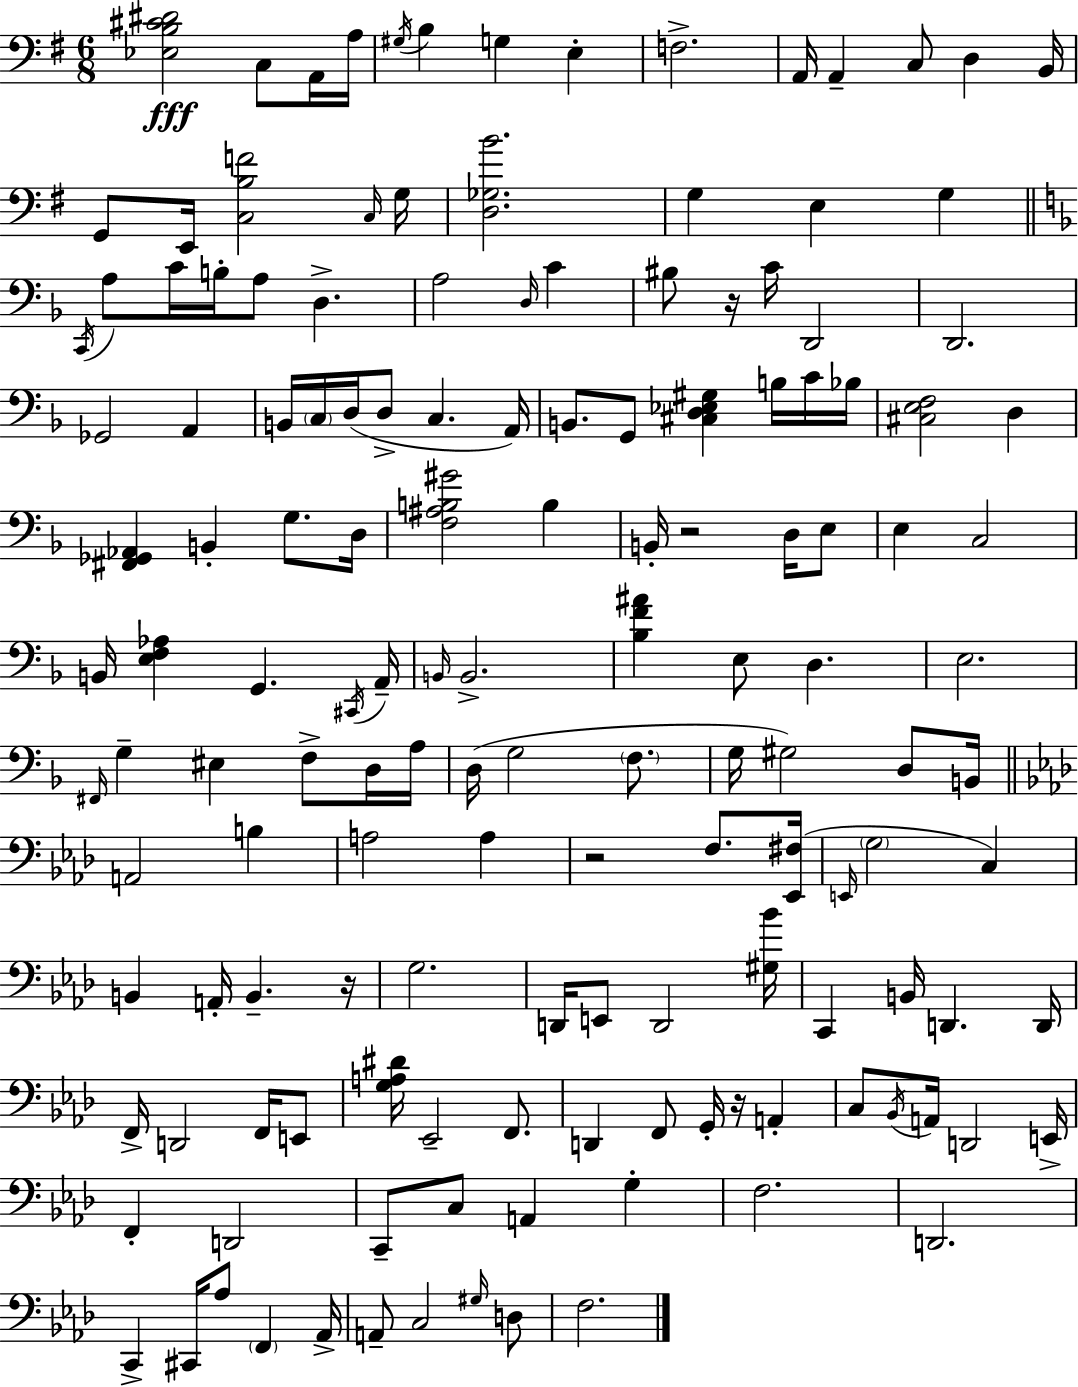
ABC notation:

X:1
T:
M:6/8
L:1/8
K:Em clef=bass
!fff![_E,B,^C^D]4 =C, A,,/2 A,/2 | {/^G,/2} B,2 =G,2 .E,2 | !accent!=F,6 | A,,/2 !tenuto!A,,2 C, D,2 B,,/2 |
G,, E,,/2 [C,B,=F]4 {C,/2} G,/2 | [D,_G,B]6 | G,2 E,2 G,2 ||
K:F clef=bass
{/C,,/2} A, C/2 .=B,/2 A, !accent!D,3 | A,4 {D,/2} C2 | ^B, z/2 C/2 D,,4 | D,,6 |
_G,,4 A,,2 | =B,,/2 C,/2 (D,/2 !accent!D, C,3 A,,/2) | =B,,3/2 G,, [^C,D,_E,^G,]2 =B,/2 =C/2 _B,/2 | [^C,E,F,]4 D,2 |
[^F,,_G,,_A,,]2 .=B,,2 =G,3/2 D,/2 | [F,^A,=B,^G]4 =B,2 | .=B,,/2 z4 D,/2 E, | E,2 C,4 |
=B,,/2 [E,F,_A,]2 G,,3 {/^C,,/2} !tenuto!=A,,/2 | {=B,,/2} !accent!=B,,6 | [B,F^A]2 E, D,3 | E,6 |
{^F,,/2} !tenuto!G,2 ^E,2 !accent!=F, D,/2 A,/2 | (D,/2 G,4 F,3/2 | G,/2 ^G,4) D, =B,,/2 ||
K:Fm clef=bass
=A,,4 =B,2 | =A,4 =A,2 | z4 F,3/2 ([E,,^F,]/2 | {=E,,/2} G,4 C,2) |
=B,,2 .=A,,/2 !tenuto!=B,,3 z/2 | G,6 | =D,,/2 =E,, =D,,4 [^G,B]/2 | C,,2 =B,,/2 =D,,3 =D,,/2 |
!accent!F,,/2 =D,,4 F,,/2 =E,, | [G,=A,^D]/2 !tenuto!E,,4 F,,3/2 | =D,,2 F,, .G,,/2 z/2 .=A,,2 | C, {/B,,/2} =A,,/2 =D,,4 !accent!=E,,/2 |
.F,,2 =D,,4 | !tenuto!C,, C, =A,,2 .G,2 | F,6 | =D,,6 |
!accent!C,,2 ^C,,/2 A, F,,2 !accent!A,,/2 | !tenuto!=A,, C,4 {^G,/2} =D, | F,6 |]